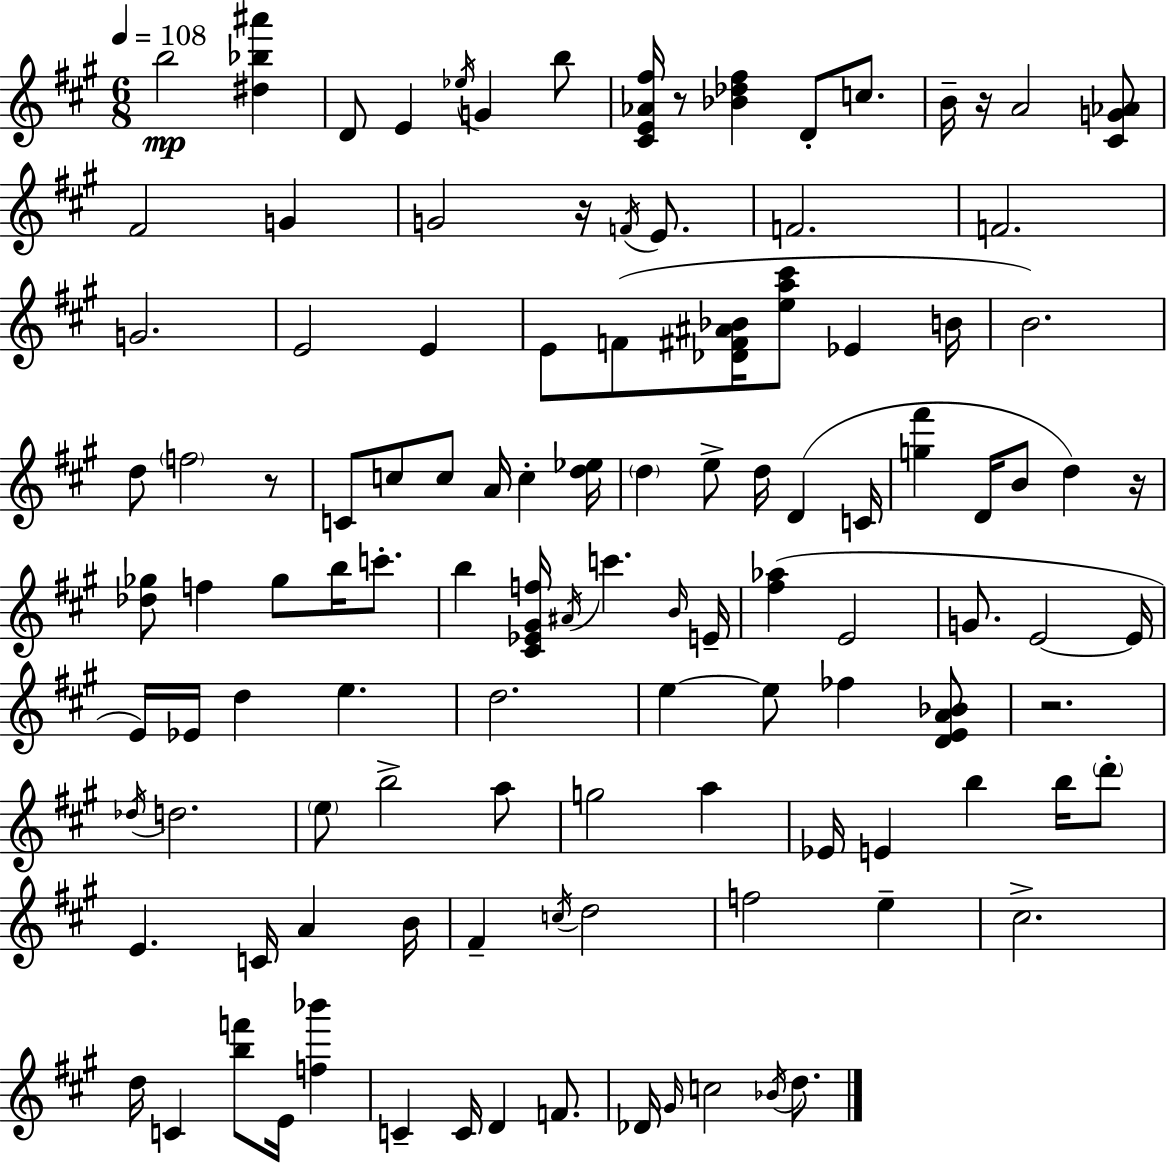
{
  \clef treble
  \numericTimeSignature
  \time 6/8
  \key a \major
  \tempo 4 = 108
  b''2\mp <dis'' bes'' ais'''>4 | d'8 e'4 \acciaccatura { ees''16 } g'4 b''8 | <cis' e' aes' fis''>16 r8 <bes' des'' fis''>4 d'8-. c''8. | b'16-- r16 a'2 <cis' g' aes'>8 | \break fis'2 g'4 | g'2 r16 \acciaccatura { f'16 } e'8. | f'2. | f'2. | \break g'2. | e'2 e'4 | e'8 f'8( <des' fis' ais' bes'>16 <e'' a'' cis'''>8 ees'4 b'16 | b'2.) | \break d''8 \parenthesize f''2 r8 | c'8 c''8 c''8 a'16 c''4-. <d'' ees''>16 | \parenthesize d''4 e''8-> d''16 d'4( c'16 | <g'' fis'''>4 d'16 b'8 d''4) r16 | \break <des'' ges''>8 f''4 ges''8 b''16 c'''8.-. | b''4 <cis' ees' gis' f''>16 \acciaccatura { ais'16 } c'''4. \grace { b'16 } e'16-- | <fis'' aes''>4( e'2 | g'8. e'2~ e'16 | \break e'16) ees'16 d''4 e''4. | d''2. | e''4~ e''8 fes''4 <d' e' a' bes'>8 | r2. | \break \acciaccatura { des''16 } d''2. | \parenthesize e''8 b''2-> a''8 | g''2 a''4 | ees'16 e'4 b''4 b''16 \parenthesize d'''8-. | \break e'4. c'16 a'4 b'16 | fis'4-- \acciaccatura { c''16 } d''2 | f''2 e''4-- | cis''2.-> | \break d''16 c'4 <b'' f'''>8 e'16 <f'' bes'''>4 | c'4-- c'16 d'4 f'8. | des'16 \grace { gis'16 } c''2 \acciaccatura { bes'16 } d''8. | \bar "|."
}